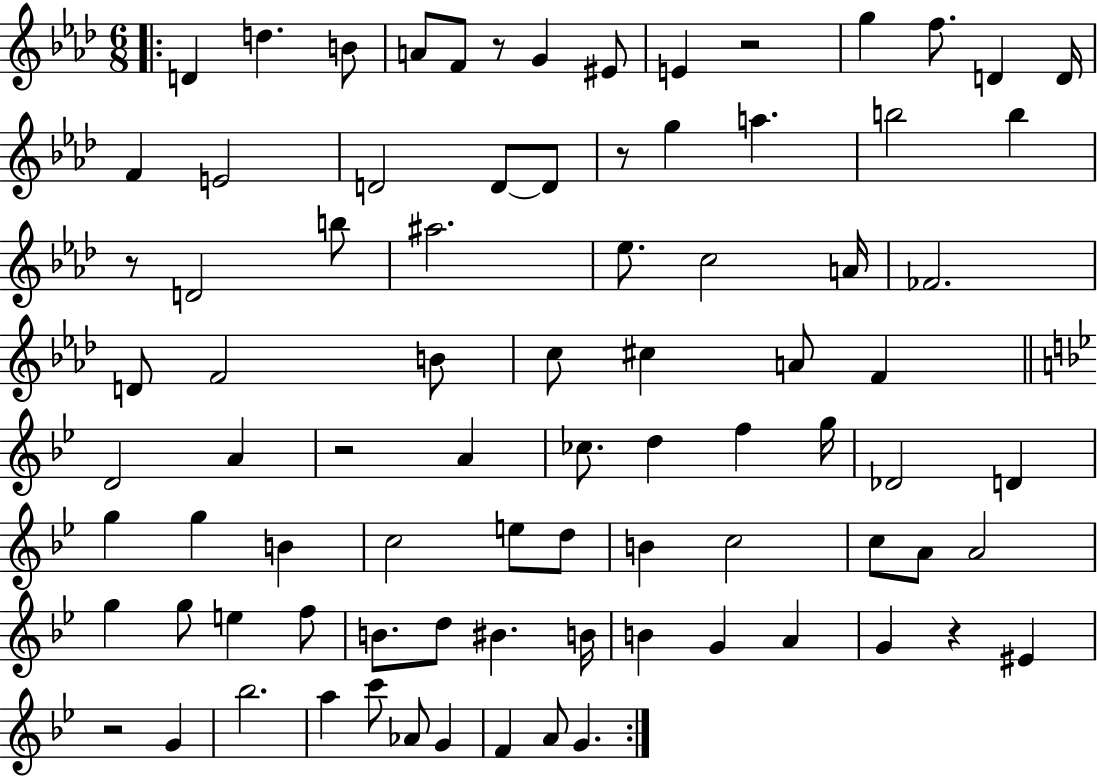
D4/q D5/q. B4/e A4/e F4/e R/e G4/q E#4/e E4/q R/h G5/q F5/e. D4/q D4/s F4/q E4/h D4/h D4/e D4/e R/e G5/q A5/q. B5/h B5/q R/e D4/h B5/e A#5/h. Eb5/e. C5/h A4/s Fb4/h. D4/e F4/h B4/e C5/e C#5/q A4/e F4/q D4/h A4/q R/h A4/q Cb5/e. D5/q F5/q G5/s Db4/h D4/q G5/q G5/q B4/q C5/h E5/e D5/e B4/q C5/h C5/e A4/e A4/h G5/q G5/e E5/q F5/e B4/e. D5/e B#4/q. B4/s B4/q G4/q A4/q G4/q R/q E#4/q R/h G4/q Bb5/h. A5/q C6/e Ab4/e G4/q F4/q A4/e G4/q.